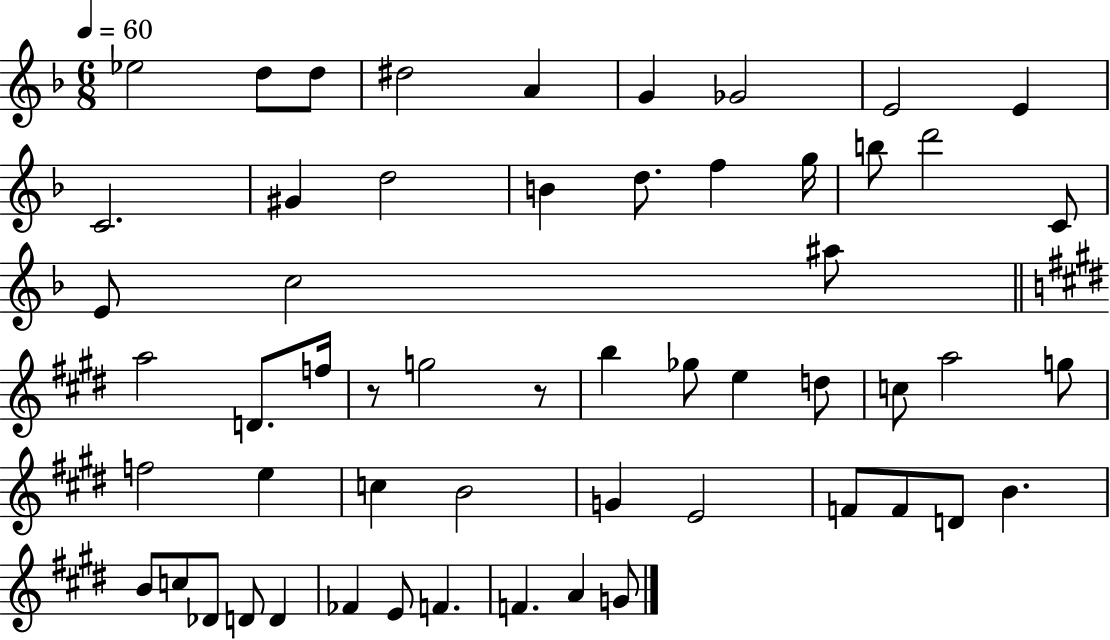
Eb5/h D5/e D5/e D#5/h A4/q G4/q Gb4/h E4/h E4/q C4/h. G#4/q D5/h B4/q D5/e. F5/q G5/s B5/e D6/h C4/e E4/e C5/h A#5/e A5/h D4/e. F5/s R/e G5/h R/e B5/q Gb5/e E5/q D5/e C5/e A5/h G5/e F5/h E5/q C5/q B4/h G4/q E4/h F4/e F4/e D4/e B4/q. B4/e C5/e Db4/e D4/e D4/q Fb4/q E4/e F4/q. F4/q. A4/q G4/e